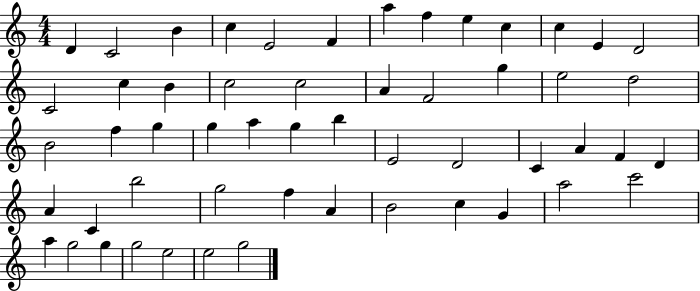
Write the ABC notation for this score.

X:1
T:
M:4/4
L:1/8
K:C
D2 C4 B2 | c2 E4 F2 | a2 f2 e2 c2 | c2 E2 D4 |
C4 c2 B2 | c4 c4 | A2 F4 g2 | e4 d4 |
B4 f2 g2 | g2 a2 g2 b2 | E4 D4 | C2 A2 F2 D2 |
A2 C2 b4 | g4 f2 A2 | B4 c2 G2 | a4 c'4 |
a2 g4 g2 | g4 e4 | e4 g4 |]